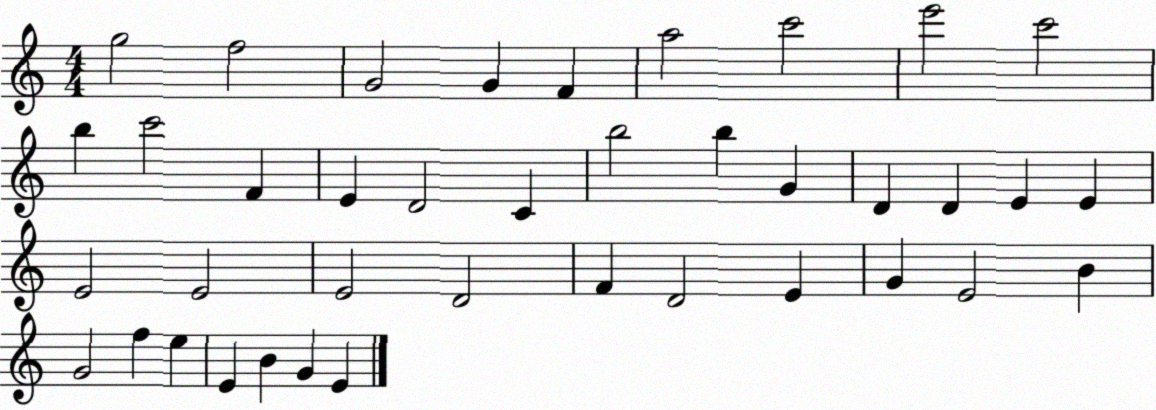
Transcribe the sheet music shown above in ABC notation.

X:1
T:
M:4/4
L:1/8
K:C
g4 f4 | G4 G2 F2 | a4 c'4 | e'4 c'4 |
b2 c'4 F2 | E2 D4 C2 | b4 b2 G2 | D2 D2 E2 E2 |
E4 E4 | E4 D4 | F2 D4 E2 | G2 E4 B2 |
G4 f2 e2 | E2 B2 G2 E2 |]